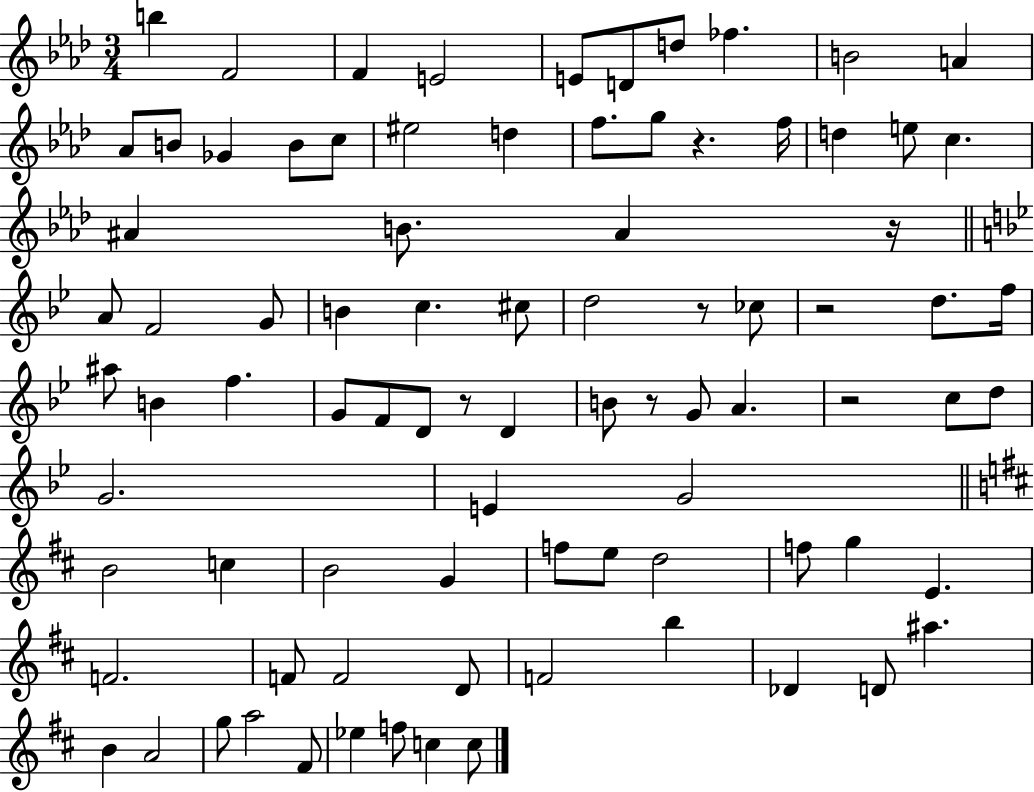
X:1
T:
M:3/4
L:1/8
K:Ab
=b2 F4 | F2 =E4 | =E =D =d _f3 | =B4 =A2 |
A =B _G2 =B c | ^e4 =d2 | f3/2 g z3 f/2 | =d2 =e c3 |
^A2 =B3/2 ^A2 z/2 ||
K:Bb
A F4 G | =B2 c3 ^c | d4 z _c | z4 d3/2 f/2 |
^a =B2 f3 | G F D z D2 | =B z G A3 | z4 c d |
G6 | =E2 G4 ||
K:Bm
B4 =c2 | B4 G2 | =f e d4 | =f g2 E3 |
=F6 | =F =F4 D | =F4 b2 | _D2 =D ^a3 |
B2 A4 | g a4 F | _e2 =f =c2 =c |]